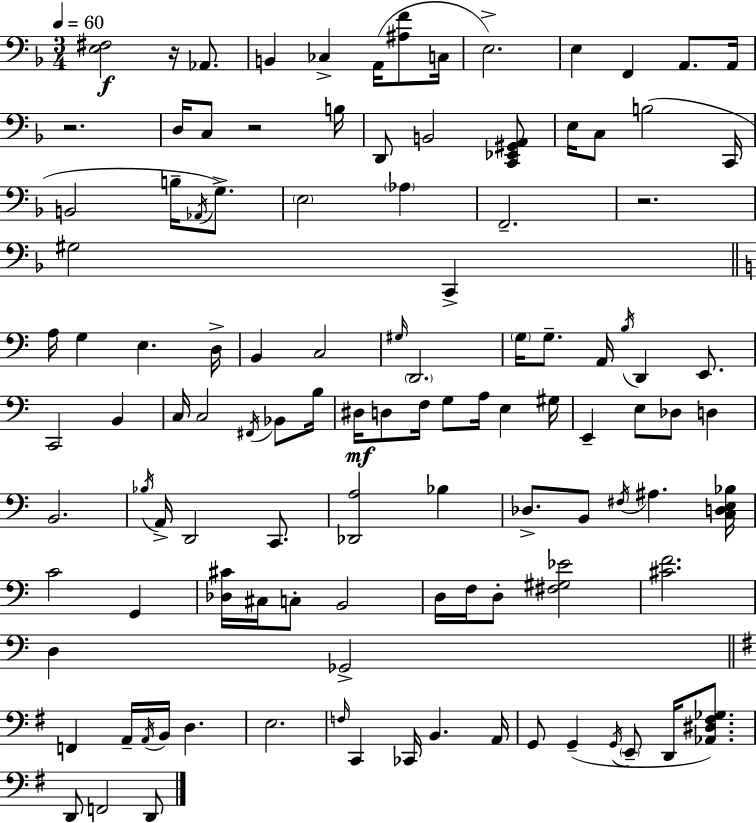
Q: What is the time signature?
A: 3/4